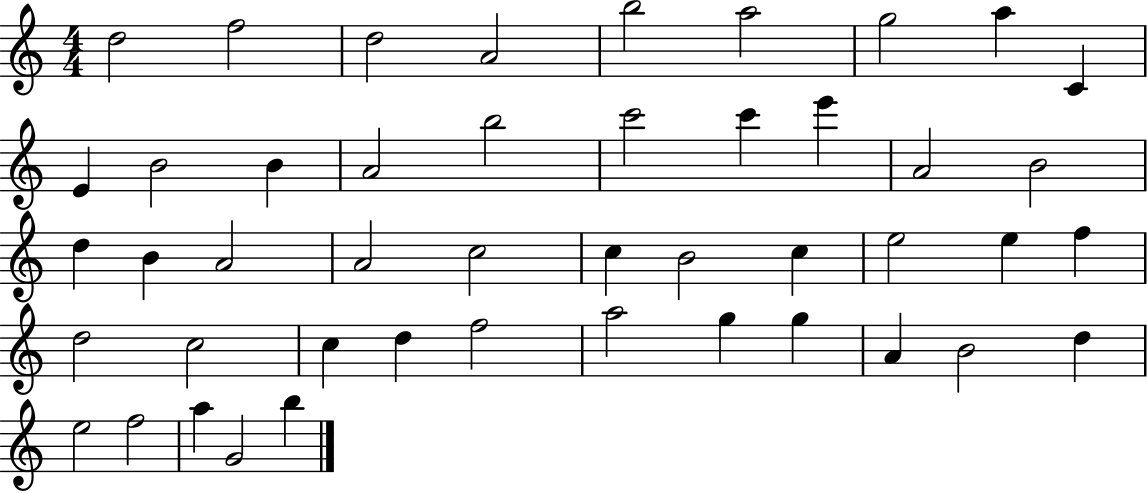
{
  \clef treble
  \numericTimeSignature
  \time 4/4
  \key c \major
  d''2 f''2 | d''2 a'2 | b''2 a''2 | g''2 a''4 c'4 | \break e'4 b'2 b'4 | a'2 b''2 | c'''2 c'''4 e'''4 | a'2 b'2 | \break d''4 b'4 a'2 | a'2 c''2 | c''4 b'2 c''4 | e''2 e''4 f''4 | \break d''2 c''2 | c''4 d''4 f''2 | a''2 g''4 g''4 | a'4 b'2 d''4 | \break e''2 f''2 | a''4 g'2 b''4 | \bar "|."
}